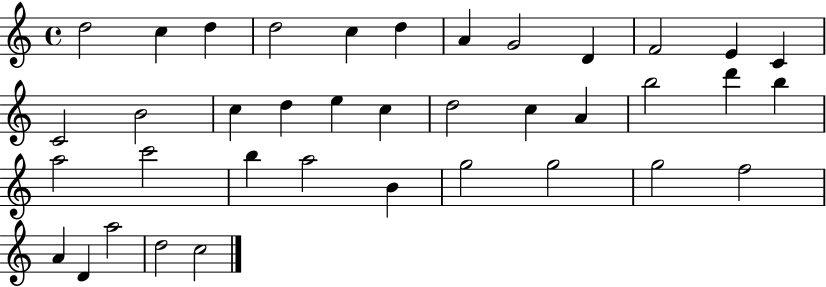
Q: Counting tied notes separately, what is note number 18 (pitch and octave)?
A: C5